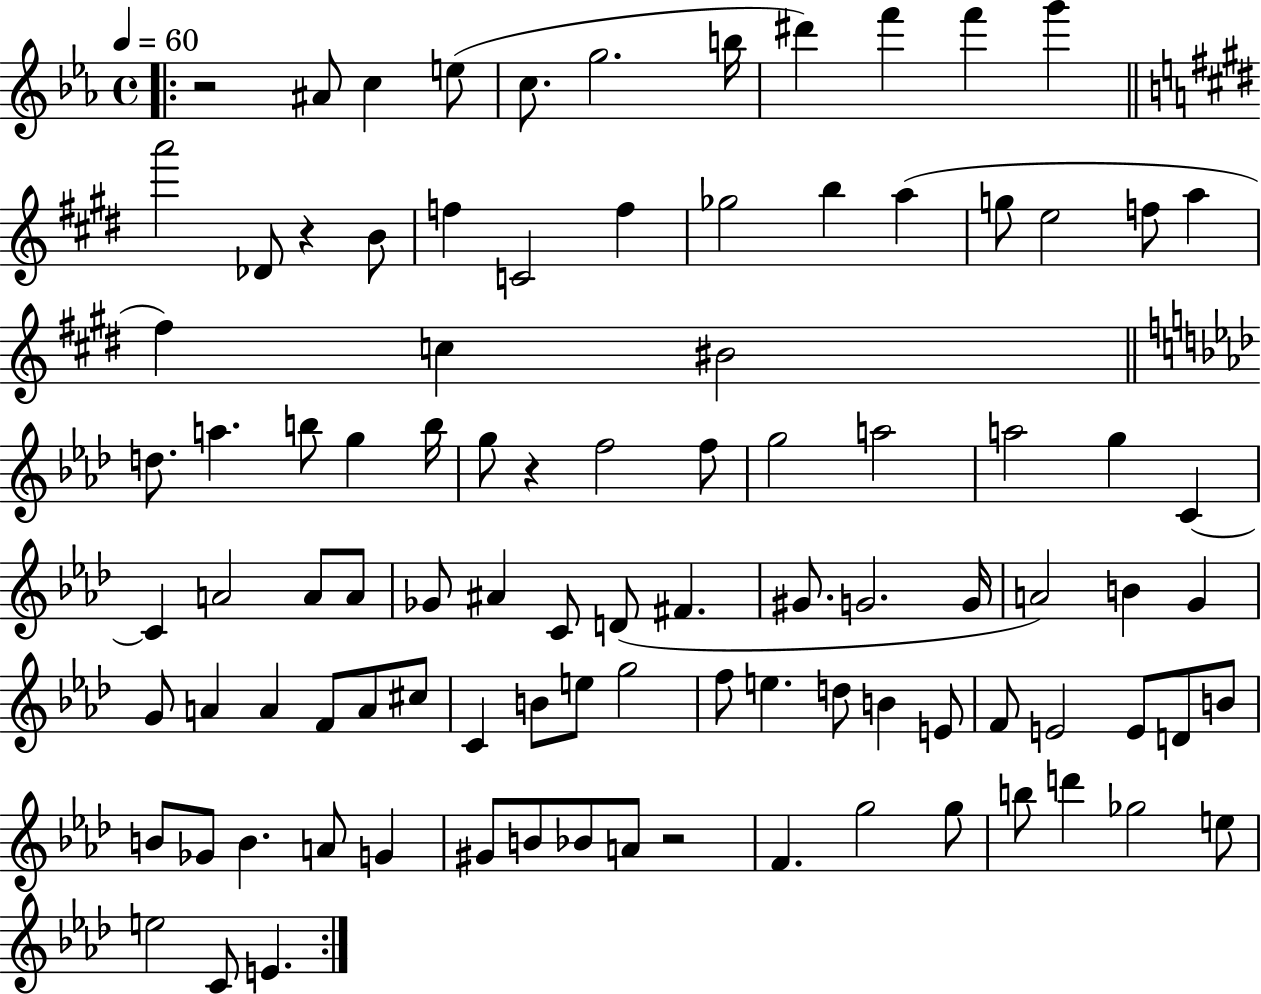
{
  \clef treble
  \time 4/4
  \defaultTimeSignature
  \key ees \major
  \tempo 4 = 60
  \repeat volta 2 { \bar ".|:" r2 ais'8 c''4 e''8( | c''8. g''2. b''16 | dis'''4) f'''4 f'''4 g'''4 | \bar "||" \break \key e \major a'''2 des'8 r4 b'8 | f''4 c'2 f''4 | ges''2 b''4 a''4( | g''8 e''2 f''8 a''4 | \break fis''4) c''4 bis'2 | \bar "||" \break \key aes \major d''8. a''4. b''8 g''4 b''16 | g''8 r4 f''2 f''8 | g''2 a''2 | a''2 g''4 c'4~ | \break c'4 a'2 a'8 a'8 | ges'8 ais'4 c'8 d'8( fis'4. | gis'8. g'2. g'16 | a'2) b'4 g'4 | \break g'8 a'4 a'4 f'8 a'8 cis''8 | c'4 b'8 e''8 g''2 | f''8 e''4. d''8 b'4 e'8 | f'8 e'2 e'8 d'8 b'8 | \break b'8 ges'8 b'4. a'8 g'4 | gis'8 b'8 bes'8 a'8 r2 | f'4. g''2 g''8 | b''8 d'''4 ges''2 e''8 | \break e''2 c'8 e'4. | }
}